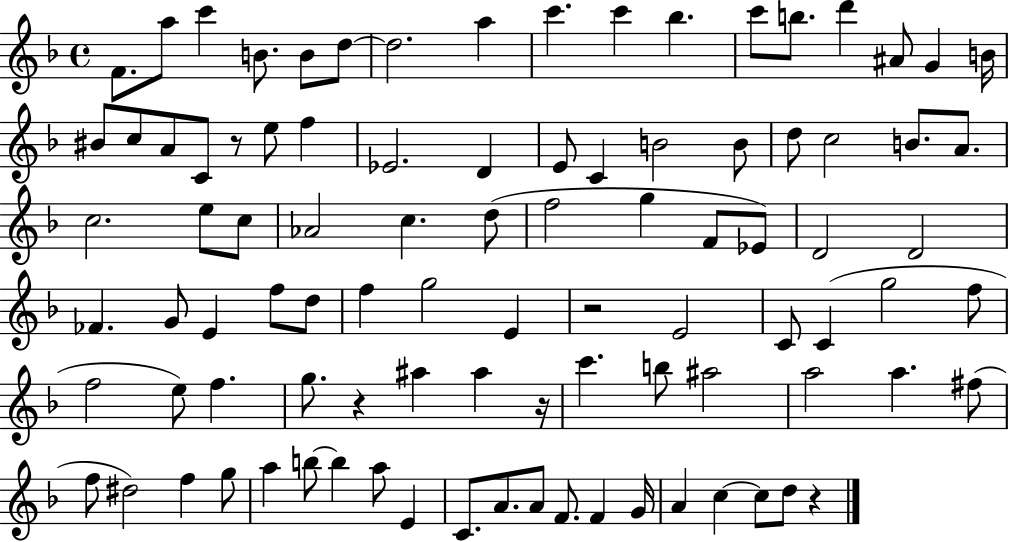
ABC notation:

X:1
T:
M:C
L:1/8
K:F
F3/2 a c'2 =B3/2 =B d- | d6 a2 | c'3 c'2 b3 | c' =b3/2 d'2 ^A G2 =B/2 |
^B c A C z e f2 | _E6 D2 | E C2 =B4 =B | d c4 =B3/2 A3/2 |
c6 e c | _A4 c3 (d | f4 g2 F _E) | D4 D4 |
_F3 G E2 =f d | f2 g4 E2 | z4 E4 | C (C2 g4 f |
f4 e) f3 | g3/2 z2 ^a2 ^a2 z/2 | c'3 =b ^a4 | a4 a3 (^f |
f ^d4) f2 g | a2 =b- =b2 a E2 | C3/2 A3/2 A F3/2 F2 G/2 | A2 c2- c d z2 |]